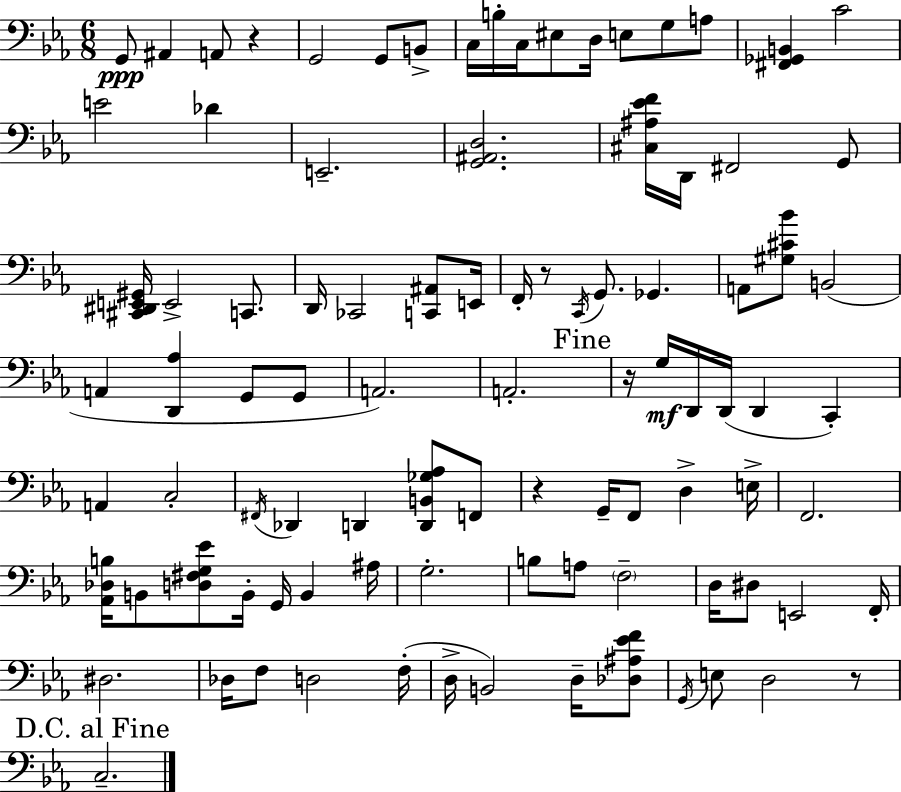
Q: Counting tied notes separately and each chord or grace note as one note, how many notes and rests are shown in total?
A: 94